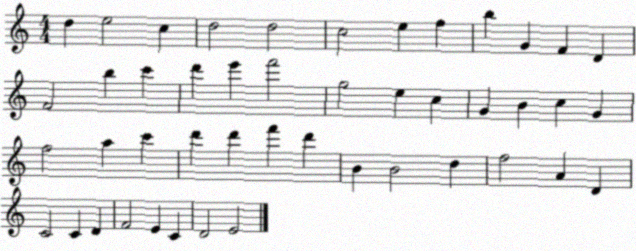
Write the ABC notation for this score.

X:1
T:
M:4/4
L:1/8
K:C
d2 e4 c2 | d4 d4 | c4 e2 f2 | b2 G2 F2 D2 |
F4 b2 c'2 | d'2 e'2 f'4 | g4 e2 c2 | G2 B2 c2 G2 |
f4 a2 c'2 | d'2 d'2 f'2 d'2 | B2 B4 d2 | f4 A2 D2 |
C4 C2 D2 | F4 E2 C2 | D4 E4 |]